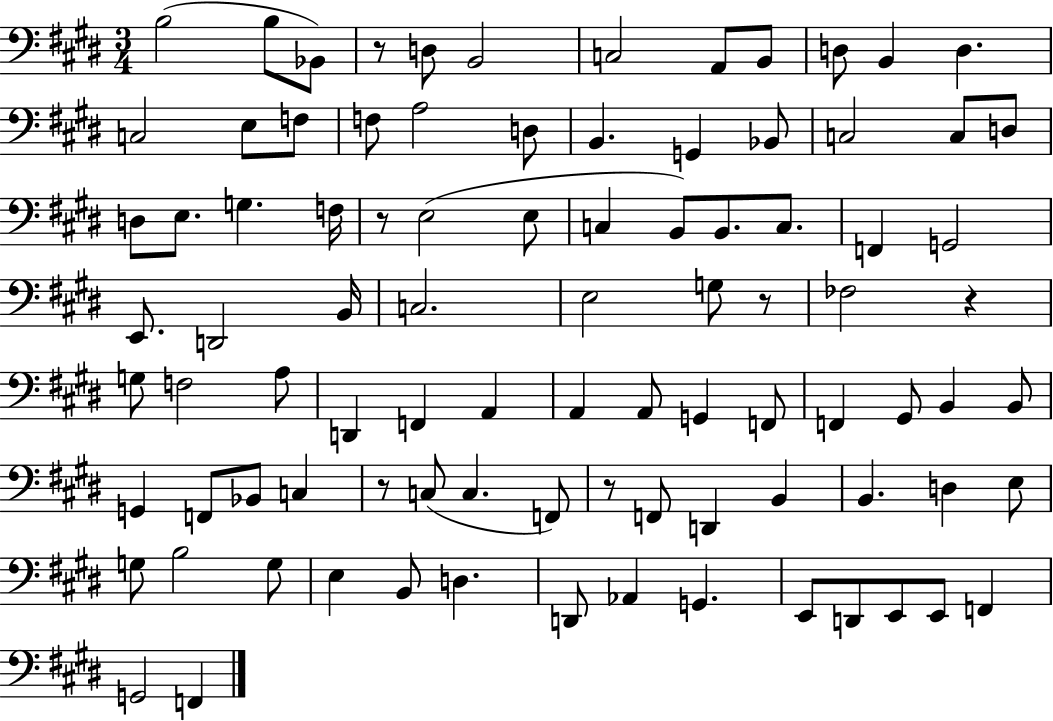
B3/h B3/e Bb2/e R/e D3/e B2/h C3/h A2/e B2/e D3/e B2/q D3/q. C3/h E3/e F3/e F3/e A3/h D3/e B2/q. G2/q Bb2/e C3/h C3/e D3/e D3/e E3/e. G3/q. F3/s R/e E3/h E3/e C3/q B2/e B2/e. C3/e. F2/q G2/h E2/e. D2/h B2/s C3/h. E3/h G3/e R/e Fb3/h R/q G3/e F3/h A3/e D2/q F2/q A2/q A2/q A2/e G2/q F2/e F2/q G#2/e B2/q B2/e G2/q F2/e Bb2/e C3/q R/e C3/e C3/q. F2/e R/e F2/e D2/q B2/q B2/q. D3/q E3/e G3/e B3/h G3/e E3/q B2/e D3/q. D2/e Ab2/q G2/q. E2/e D2/e E2/e E2/e F2/q G2/h F2/q